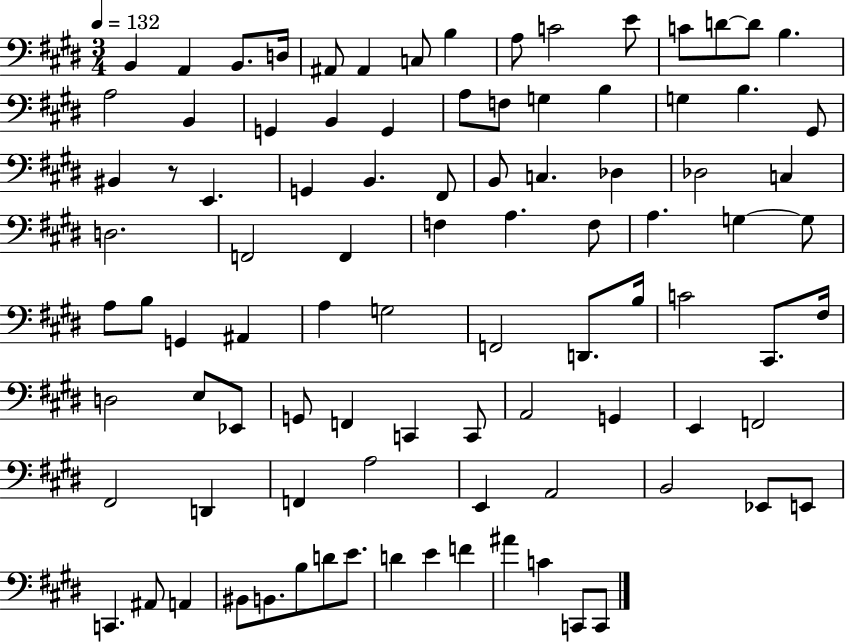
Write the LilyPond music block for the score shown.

{
  \clef bass
  \numericTimeSignature
  \time 3/4
  \key e \major
  \tempo 4 = 132
  b,4 a,4 b,8. d16 | ais,8 ais,4 c8 b4 | a8 c'2 e'8 | c'8 d'8~ d'8 b4. | \break a2 b,4 | g,4 b,4 g,4 | a8 f8 g4 b4 | g4 b4. gis,8 | \break bis,4 r8 e,4. | g,4 b,4. fis,8 | b,8 c4. des4 | des2 c4 | \break d2. | f,2 f,4 | f4 a4. f8 | a4. g4~ g8 | \break a8 b8 g,4 ais,4 | a4 g2 | f,2 d,8. b16 | c'2 cis,8. fis16 | \break d2 e8 ees,8 | g,8 f,4 c,4 c,8 | a,2 g,4 | e,4 f,2 | \break fis,2 d,4 | f,4 a2 | e,4 a,2 | b,2 ees,8 e,8 | \break c,4. ais,8 a,4 | bis,8 b,8. b8 d'8 e'8. | d'4 e'4 f'4 | ais'4 c'4 c,8 c,8 | \break \bar "|."
}